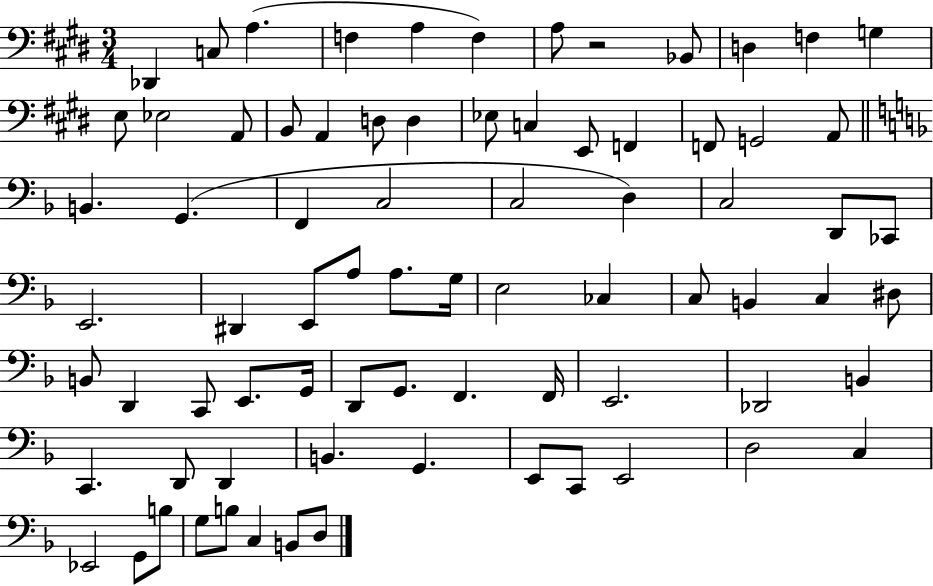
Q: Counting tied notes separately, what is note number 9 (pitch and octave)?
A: D3